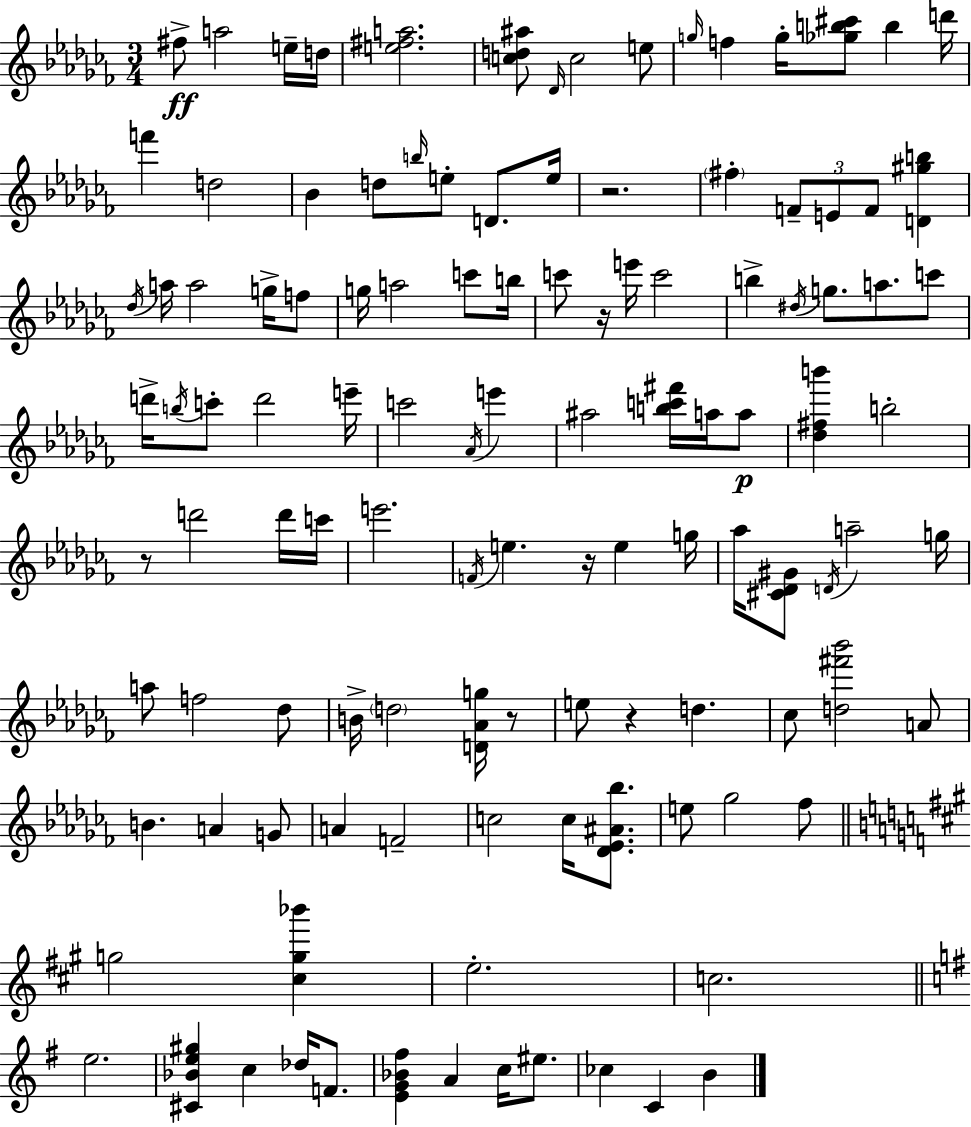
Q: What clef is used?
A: treble